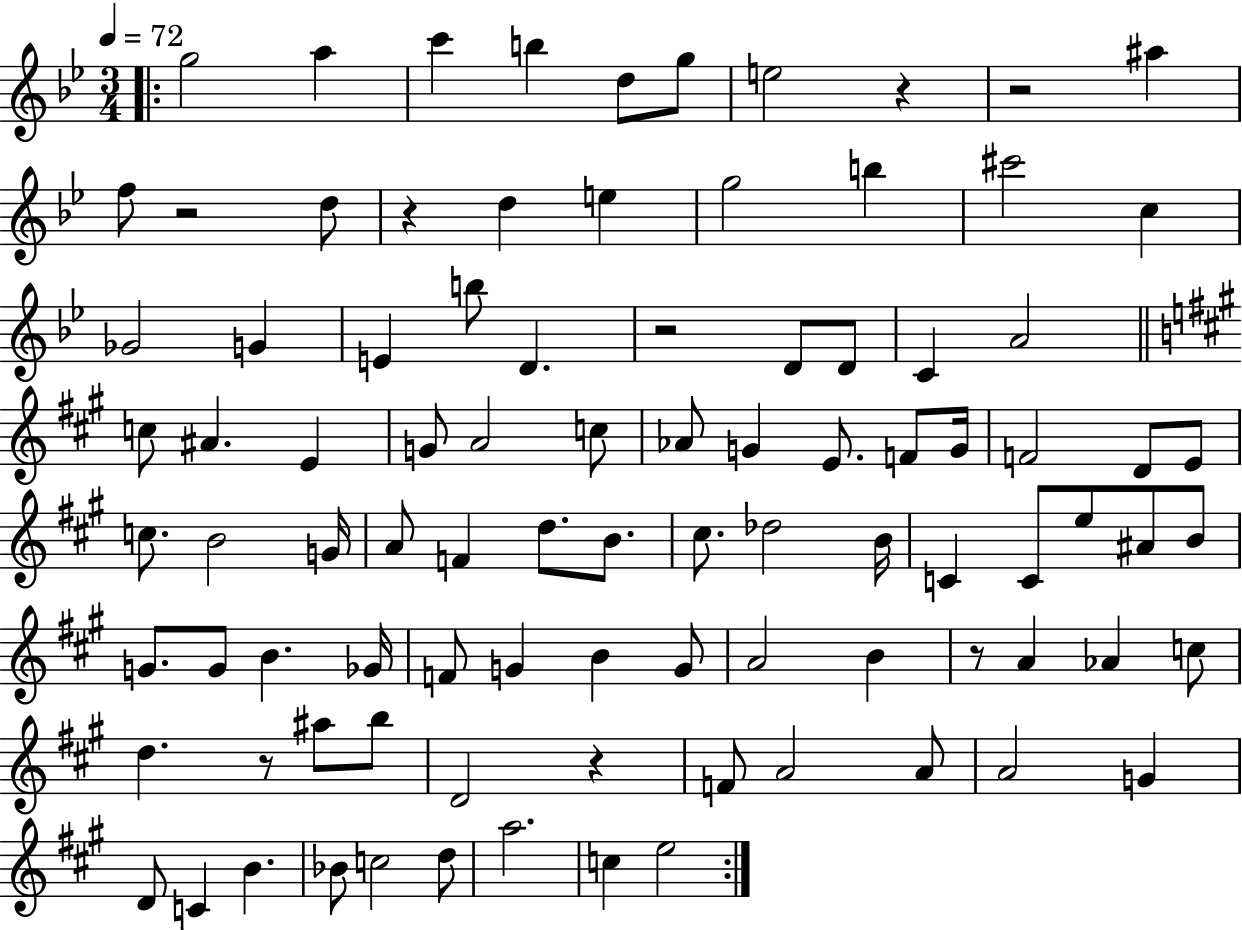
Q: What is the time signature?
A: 3/4